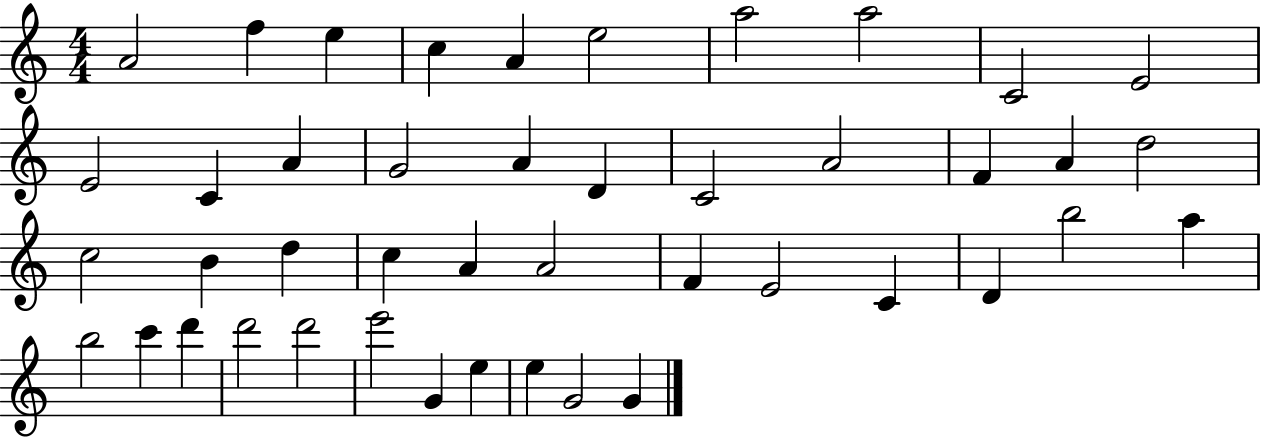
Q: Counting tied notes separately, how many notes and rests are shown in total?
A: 44